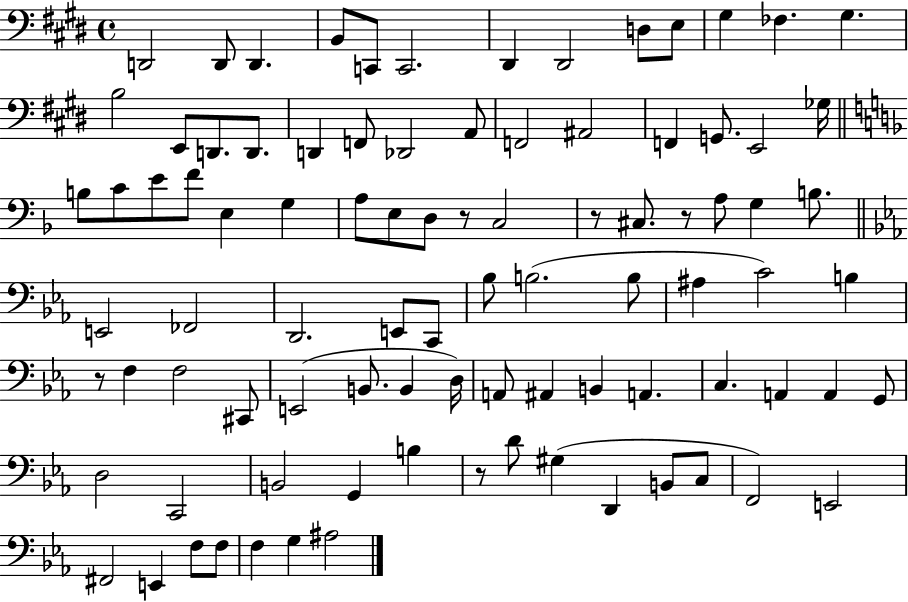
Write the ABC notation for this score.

X:1
T:
M:C
L:1/8
K:E clef=bass
=D,,4 =D,, =D,,3 | B,, =C,, =C,,6 | D,,2 D,,4 =D, E, | G,2 _F,3 G,3 |
B,4 E,, =D,,3/2 =D,,3/2 | =D,,2 =F,, _D,,4 A,, | =F,,4 ^A,,4 | =F,,2 =G,,3/2 E,,4 _G,/2 ||
K:F clef=bass
=B, C E F E,2 G,2 | A, E, D, z C,4 | z ^C,3/2 z A, G,2 =B,3/2 ||
K:Eb clef=bass
=E,,4 _F,,4 | D,,6 =E,, C,, | B, (=B,6 =B, | ^A,2 C4) =B,2 |
z F,2 F,4 ^C,, | (=E,,4 =B,,3/2 =B,,2 D,/2) | =A,, ^A,,2 =B,,2 =A,,3 | C,3 =A,,2 =A,,2 G,, |
D,4 C,,4 | =B,,4 G,,2 =B,2 | z D (^G,2 D,,2 =B,, C, | F,,4) =E,,4 |
^F,,4 =E,,2 =F, =F, | F,2 G,2 ^A,4 |]